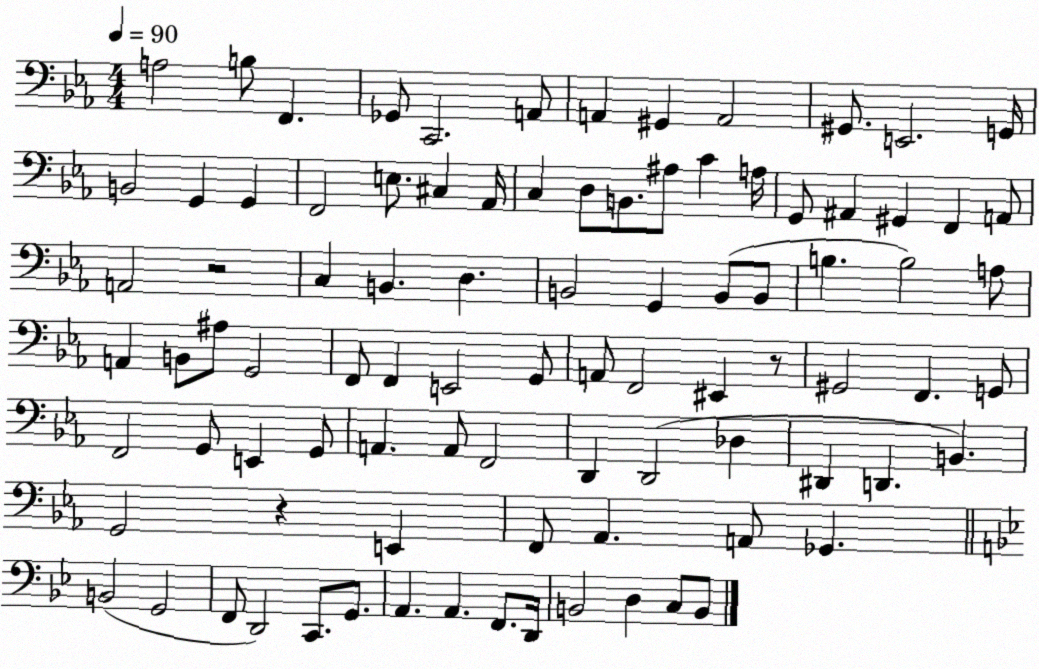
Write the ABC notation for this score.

X:1
T:
M:4/4
L:1/8
Q:1/4=90
K:Eb clef=bass
=A,4 =B, F,,3 | _G,, C,,6 =A,, | =A,,2 ^G,,2 =A,,4 | ^G,,3/2 =E,,6 =G,,/2 |
=B,,4 G,,2 G,,2 | F,,4 =E,3/2 ^C,2 A,,/2 | C,2 D, =B,,3/2 ^A, C2 =A,/2 | G,, ^A,,2 ^G,,2 F,,2 =A,, |
=A,,4 z4 | C,2 =B,,3 D,3 | =B,,4 G,,2 (=B,, =B,, | =B,3 =B,4) =A, |
=A,,2 =B,, ^A, G,,4 | F,, F,,2 =E,,4 G,, | =A,, F,,4 ^E,,2 z | ^G,,4 F,,3 =G,, |
F,,4 G,, =E,,2 G,, | =A,,3 =A,, F,,4 | D,,2 (D,,4 _D,2 | ^D,,2 =D,,3 =B,,3) |
G,,4 z2 =E,,2 | F,, A,,3 =A,, _G,,3 ||
K:Gm clef=bass
(=B,,4 G,,4 | F,, D,,4) C,,3/2 G,,3/2 | A,,3 A,,3 F,,3/2 D,,/2 | =B,,4 D,2 C, =B,, |]